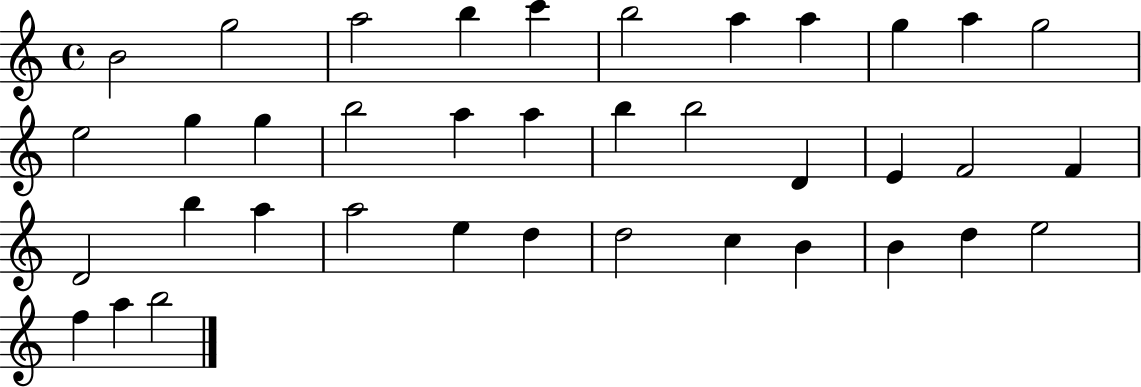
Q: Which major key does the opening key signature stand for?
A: C major